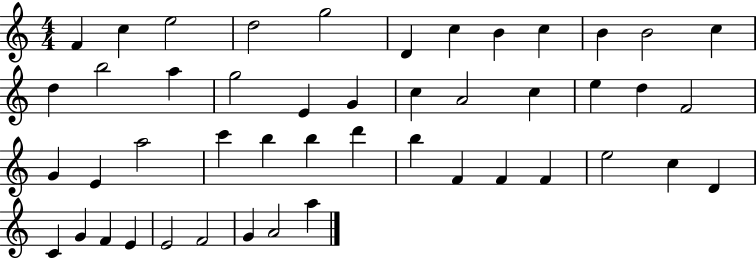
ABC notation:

X:1
T:
M:4/4
L:1/8
K:C
F2 c2 e4 | d4 g4 | D2 c2 B2 c2 | B2 B4 c2 |
d2 b4 a2 | g4 E2 G2 | c2 A4 c2 | e2 d2 F4 |
G2 E2 a4 | c'2 b2 b2 d'2 | b2 F2 F2 F2 | e4 c2 D2 |
C2 G2 F2 E2 | E4 F4 | G2 A4 a2 |]